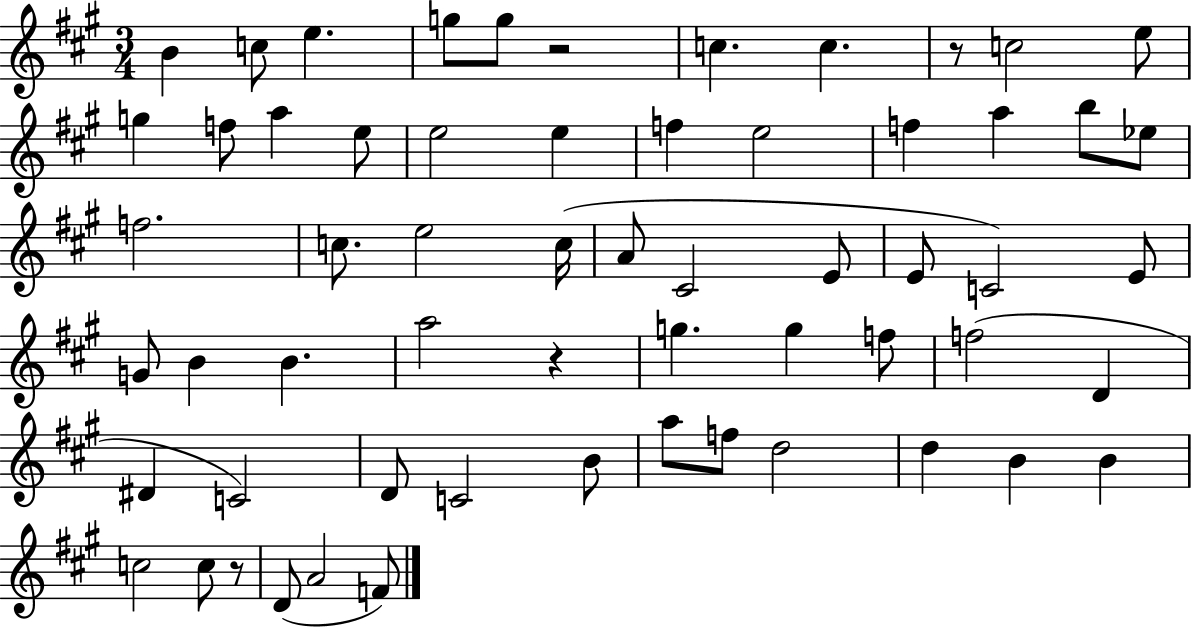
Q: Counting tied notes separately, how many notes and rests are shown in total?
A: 60